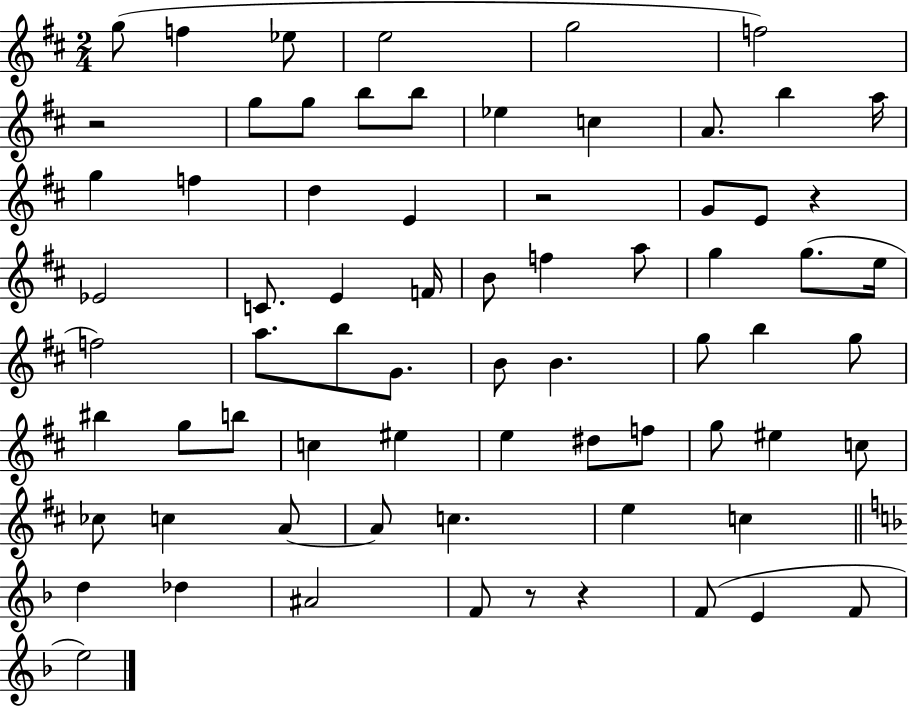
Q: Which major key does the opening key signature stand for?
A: D major